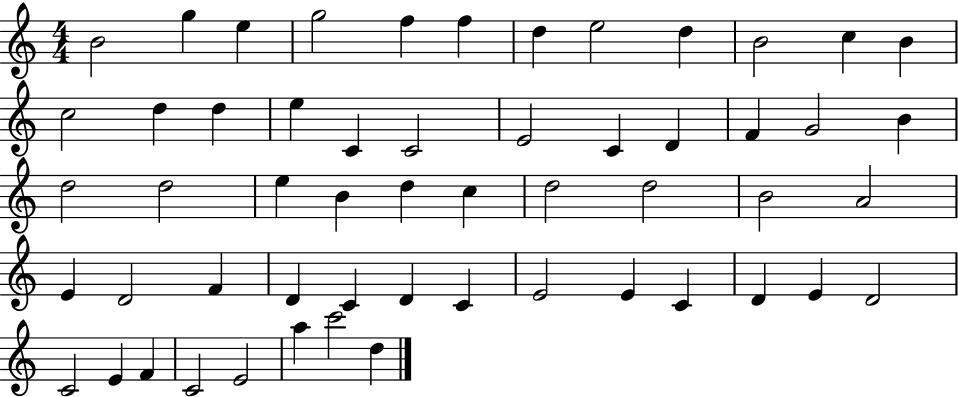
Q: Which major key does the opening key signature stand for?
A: C major